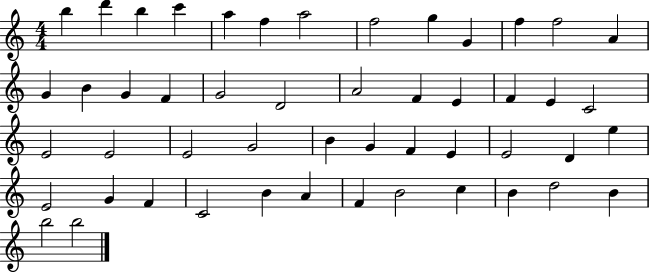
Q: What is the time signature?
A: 4/4